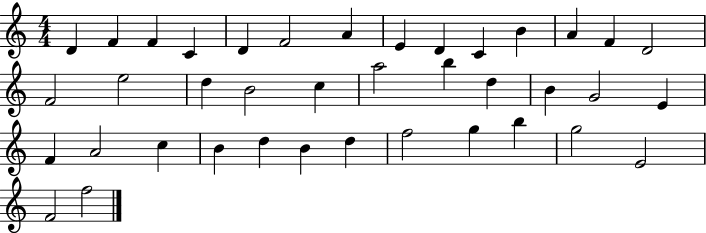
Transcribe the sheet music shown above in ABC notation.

X:1
T:
M:4/4
L:1/8
K:C
D2 F2 F2 C2 | D2 F4 A2 | E2 D2 C2 B2 | A2 F2 D4 |
F4 e4 | d2 B4 c2 | a4 b2 d2 | B2 G4 E2 |
F2 A4 c2 | B2 d2 B2 d2 | f4 g2 b2 | g4 E4 |
F4 f4 |]